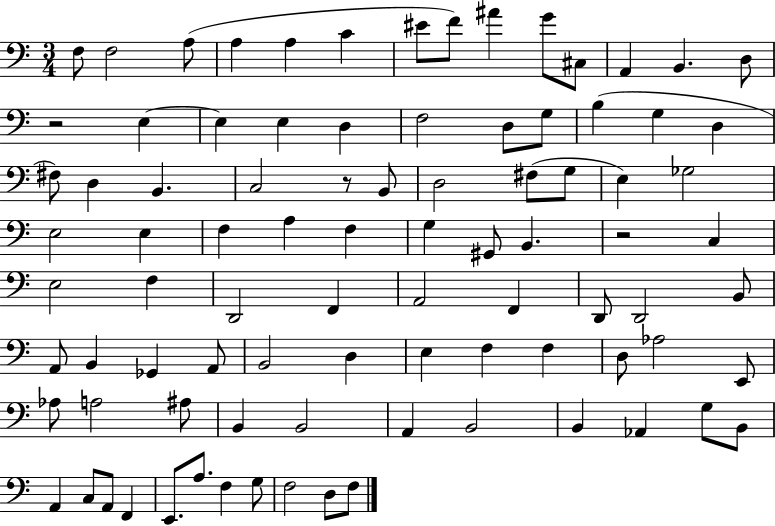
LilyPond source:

{
  \clef bass
  \numericTimeSignature
  \time 3/4
  \key c \major
  f8 f2 a8( | a4 a4 c'4 | eis'8 f'8) ais'4 g'8 cis8 | a,4 b,4. d8 | \break r2 e4~ | e4 e4 d4 | f2 d8 g8 | b4( g4 d4 | \break fis8) d4 b,4. | c2 r8 b,8 | d2 fis8( g8 | e4) ges2 | \break e2 e4 | f4 a4 f4 | g4 gis,8 b,4. | r2 c4 | \break e2 f4 | d,2 f,4 | a,2 f,4 | d,8 d,2 b,8 | \break a,8 b,4 ges,4 a,8 | b,2 d4 | e4 f4 f4 | d8 aes2 e,8 | \break aes8 a2 ais8 | b,4 b,2 | a,4 b,2 | b,4 aes,4 g8 b,8 | \break a,4 c8 a,8 f,4 | e,8. a8. f4 g8 | f2 d8 f8 | \bar "|."
}